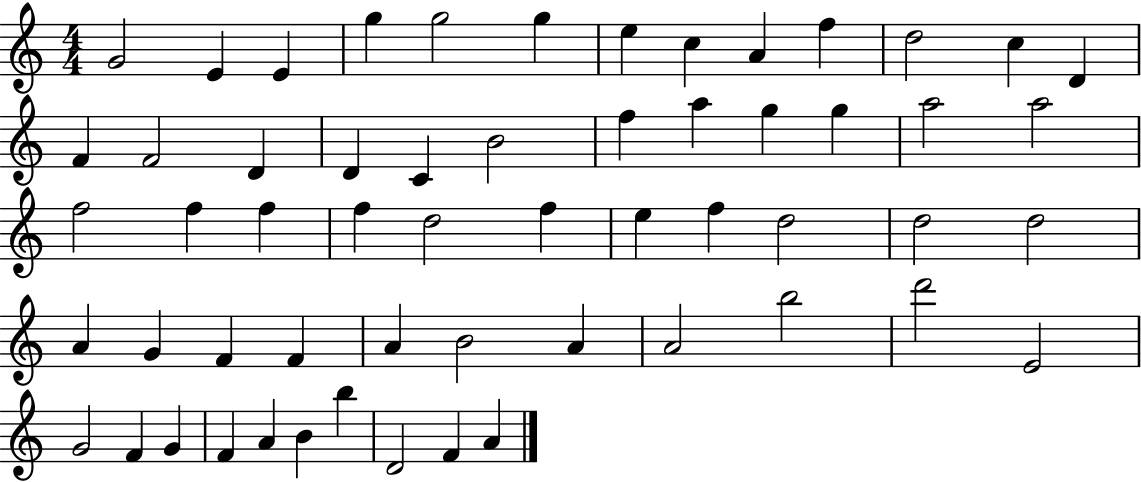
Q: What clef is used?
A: treble